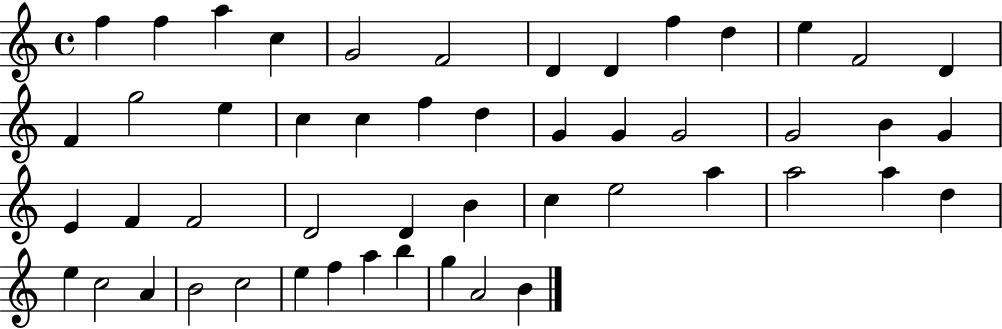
X:1
T:
M:C
L:1/8
K:C
f2 f2 a2 c2 | G4 F4 | D2 D2 f2 d2 | e2 F4 D2 |
F2 g4 e2 | c2 c2 f2 d2 | G2 G2 G4 | G4 B2 G2 |
E2 F2 F4 | D4 D2 B2 | c2 e4 a2 | a4 a2 d2 |
e2 c4 A2 | B4 c4 | e2 f2 a2 b2 | g2 A4 B2 |]